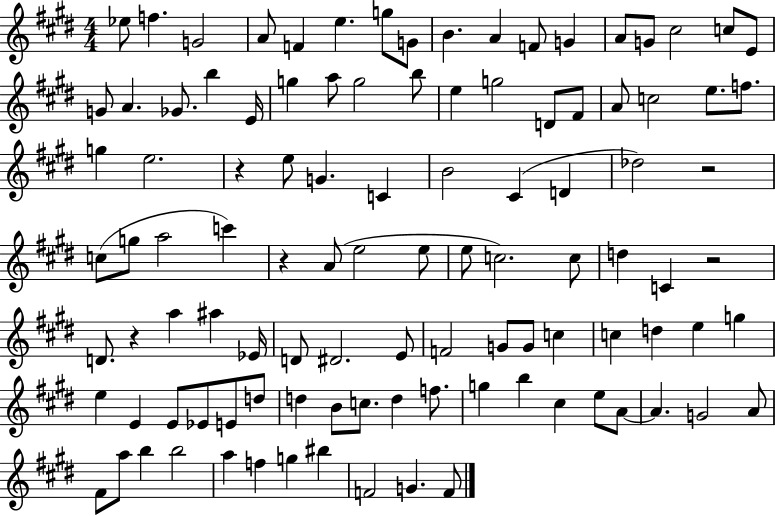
{
  \clef treble
  \numericTimeSignature
  \time 4/4
  \key e \major
  ees''8 f''4. g'2 | a'8 f'4 e''4. g''8 g'8 | b'4. a'4 f'8 g'4 | a'8 g'8 cis''2 c''8 e'8 | \break g'8 a'4. ges'8. b''4 e'16 | g''4 a''8 g''2 b''8 | e''4 g''2 d'8 fis'8 | a'8 c''2 e''8. f''8. | \break g''4 e''2. | r4 e''8 g'4. c'4 | b'2 cis'4( d'4 | des''2) r2 | \break c''8( g''8 a''2 c'''4) | r4 a'8( e''2 e''8 | e''8 c''2.) c''8 | d''4 c'4 r2 | \break d'8. r4 a''4 ais''4 ees'16 | d'8 dis'2. e'8 | f'2 g'8 g'8 c''4 | c''4 d''4 e''4 g''4 | \break e''4 e'4 e'8 ees'8 e'8 d''8 | d''4 b'8 c''8. d''4 f''8. | g''4 b''4 cis''4 e''8 a'8~ | a'4. g'2 a'8 | \break fis'8 a''8 b''4 b''2 | a''4 f''4 g''4 bis''4 | f'2 g'4. f'8 | \bar "|."
}